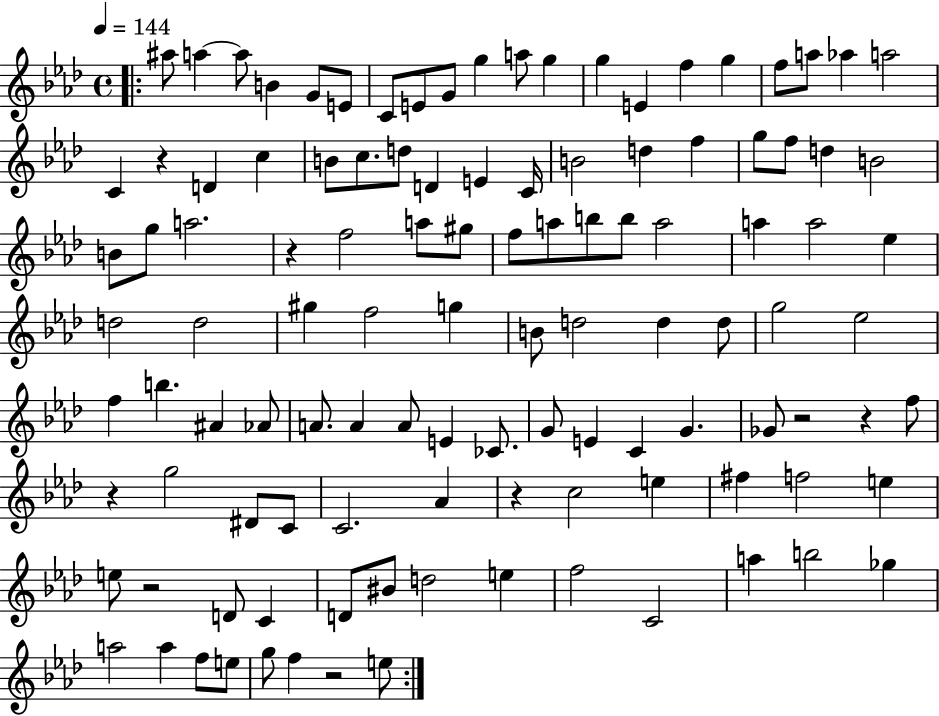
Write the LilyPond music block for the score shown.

{
  \clef treble
  \time 4/4
  \defaultTimeSignature
  \key aes \major
  \tempo 4 = 144
  \repeat volta 2 { \bar ".|:" ais''8 a''4~ a''8 b'4 g'8 e'8 | c'8 e'8 g'8 g''4 a''8 g''4 | g''4 e'4 f''4 g''4 | f''8 a''8 aes''4 a''2 | \break c'4 r4 d'4 c''4 | b'8 c''8. d''8 d'4 e'4 c'16 | b'2 d''4 f''4 | g''8 f''8 d''4 b'2 | \break b'8 g''8 a''2. | r4 f''2 a''8 gis''8 | f''8 a''8 b''8 b''8 a''2 | a''4 a''2 ees''4 | \break d''2 d''2 | gis''4 f''2 g''4 | b'8 d''2 d''4 d''8 | g''2 ees''2 | \break f''4 b''4. ais'4 aes'8 | a'8. a'4 a'8 e'4 ces'8. | g'8 e'4 c'4 g'4. | ges'8 r2 r4 f''8 | \break r4 g''2 dis'8 c'8 | c'2. aes'4 | r4 c''2 e''4 | fis''4 f''2 e''4 | \break e''8 r2 d'8 c'4 | d'8 bis'8 d''2 e''4 | f''2 c'2 | a''4 b''2 ges''4 | \break a''2 a''4 f''8 e''8 | g''8 f''4 r2 e''8 | }
}